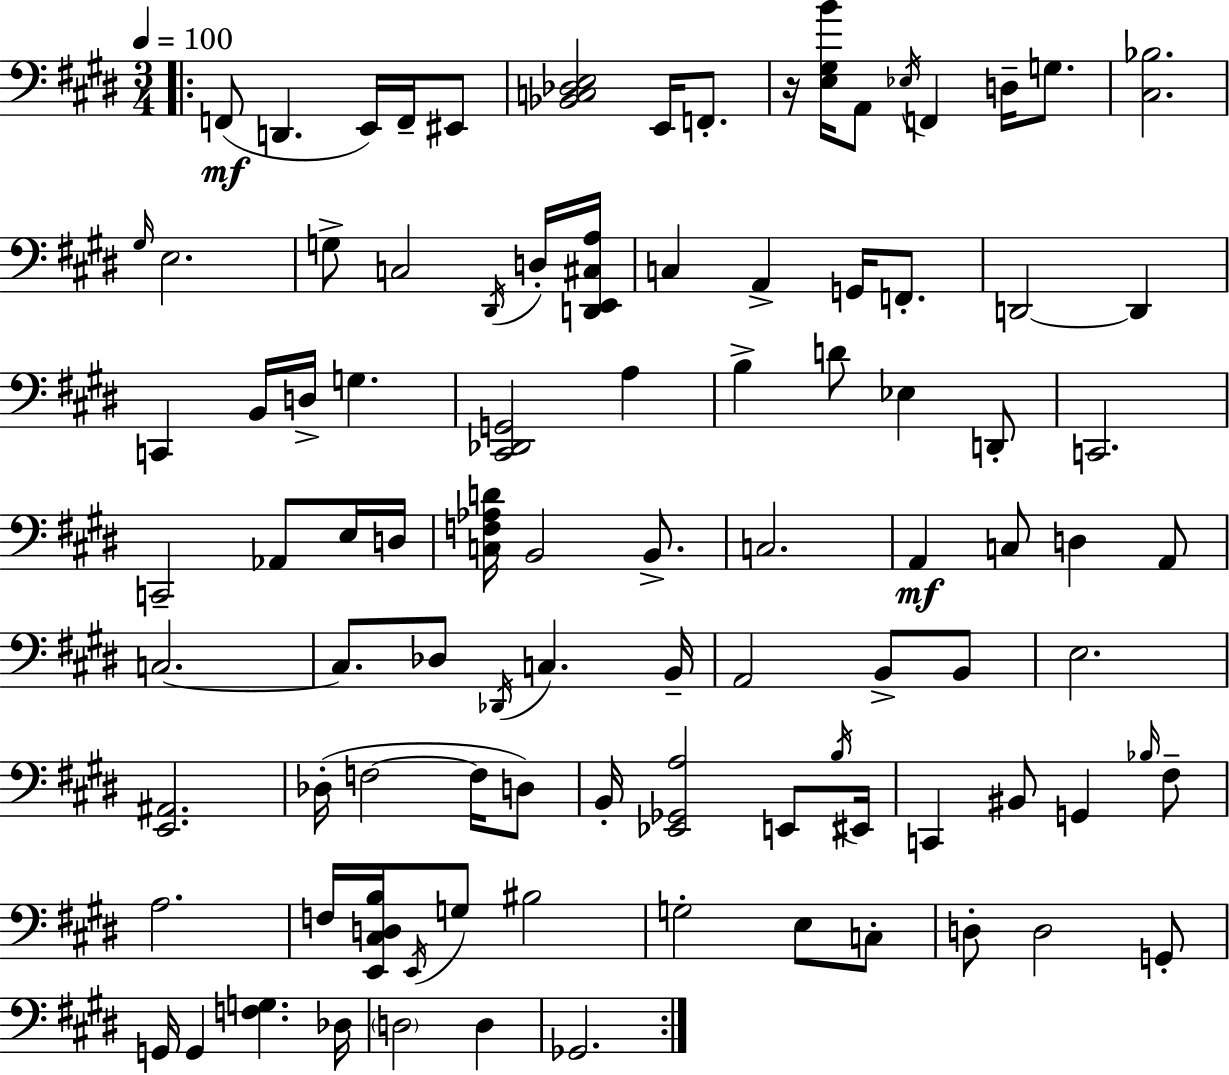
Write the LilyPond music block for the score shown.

{
  \clef bass
  \numericTimeSignature
  \time 3/4
  \key e \major
  \tempo 4 = 100
  \repeat volta 2 { \bar ".|:" f,8(\mf d,4. e,16) f,16-- eis,8 | <bes, c des e>2 e,16 f,8.-. | r16 <e gis b'>16 a,8 \acciaccatura { ees16 } f,4 d16-- g8. | <cis bes>2. | \break \grace { gis16 } e2. | g8-> c2 \acciaccatura { dis,16 } d16-. <d, e, cis a>16 | c4 a,4-> g,16 f,8.-. | d,2~ d,4 | \break c,4 b,16 d16-> g4. | <cis, des, g,>2 a4 | b4-> d'8 ees4 d,8-. | c,2. | \break c,2-- aes,8 e16 d16 | <c f aes d'>16 b,2 b,8.-> | c2. | a,4\mf c8 d4 a,8 | \break c2.~ | c8. des8 \acciaccatura { des,16 } c4. b,16-- | a,2 b,8-> b,8 | e2. | \break <e, ais,>2. | des16-.( f2~ f16 d8) | b,16-. <ees, ges, a>2 e,8 \acciaccatura { b16 } eis,16 | c,4 bis,8 g,4 \grace { bes16 } fis8-- | \break a2. | f16 <e, cis d b>16 \acciaccatura { e,16 } g8 bis2 | g2-. e8 c8-. | d8-. d2 g,8-. | \break g,16 g,4 <f g>4. des16 | \parenthesize d2 d4 | ges,2. | }
}